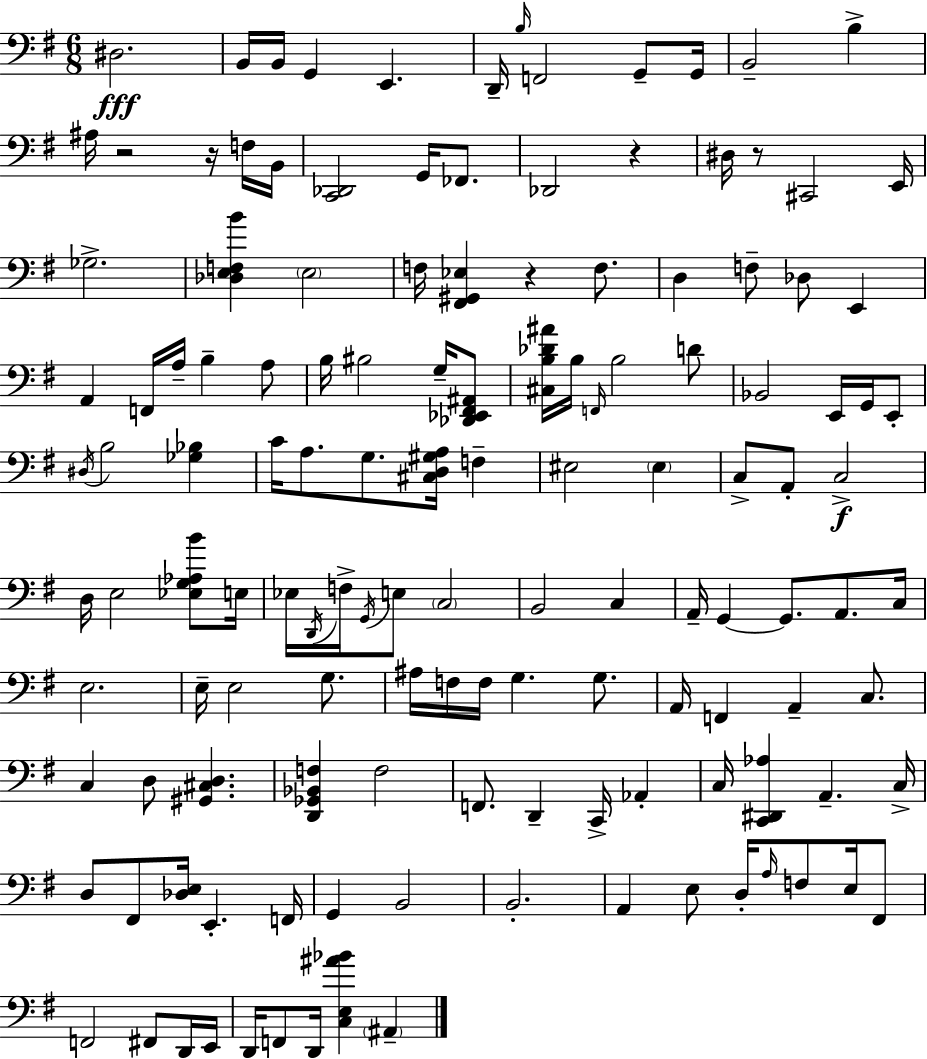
X:1
T:
M:6/8
L:1/8
K:Em clef=bass
!fff!^D,6 | B,,/2 B,,/2 G,,2 E,,3 | !tenuto!D,,/2 {B,/2} =F,,4 !tenuto!G,, G,,/2 | !tenuto!B,,4 !accent!B,2 |
^A,/2 z4 z/2 =F,/2 B,,/2 | [C,,_D,,]4 G,,/2 _F,,3/2 | _D,,4 z2 | ^D,/2 z ^C,,4 E,,/2 |
!accent!_G,6 | [_D,E,=F,B]2 E,4 | =F,/2 [^F,,^G,,_E,]2 z2 =F,3/2 | D,2 !tenuto!=F, _D, E,,2 |
A,,2 =F,,/2 !tenuto!A,/2 !tenuto!B,2 A, | B,/2 ^B,4 !tenuto!G,/2 [_D,,_E,,F,,^A,,] | [^C,B,_D^A]/2 B,/2 {=F,,/2} B,4 =D | _B,,4 E,,/2 G,,/2 .E,, |
{/^D,/2} B,4 [_G,_B,]2 | C/2 A,3/2 G,3/2 [^C,D,^G,A,]/2 !tenuto!=F,2 | ^E,4 ^E,2 | !accent!C, .A,, !f!!accent!C,4 |
D,/2 E,4 [_E,G,_A,B] =E,/2 | _E,/2 {/D,,/2} !accent!=F,/2 {/G,,/2} =E, C,4 | B,,4 C,2 | !tenuto!A,,/2 G,,2- G,,3/2 A,,3/2 C,/2 |
E,6 | !tenuto!E,/2 E,4 G,3/2 | ^A,/2 =F,/2 =F,/2 G,3 G,3/2 | A,,/2 =F,,2 !tenuto!A,,2 C,3/2 |
C,2 D, [^G,,^C,D,]3 | [D,,_G,,_B,,=F,]2 =F,4 | =F,,3/2 !tenuto!D,,2 !accent!C,,/2 ._A,,2 | C,/2 [C,,^D,,_A,]2 !tenuto!=A,,3 !accent!C,/2 |
D, F,, [_D,E,]/2 .E,,3 =F,,/2 | G,,2 B,,4 | .B,,6 | A,,2 E, .D,/2 {A,/2} =F, E,/2 ^F,, |
=F,,4 ^F,, D,,/2 E,,/2 | D,,/2 =F,, D,,/2 [C,E,^A_B]2 !tenuto!^A,,2 |]